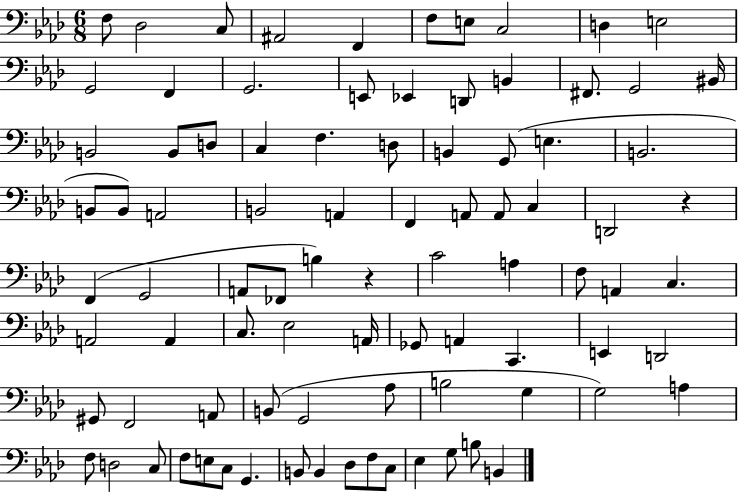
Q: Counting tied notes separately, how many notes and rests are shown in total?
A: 88